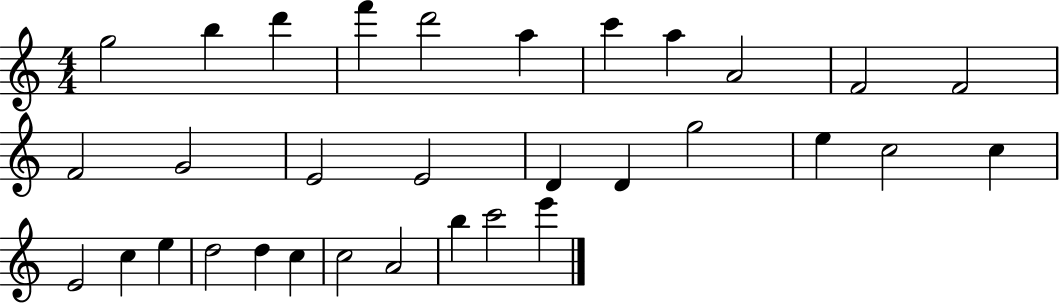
G5/h B5/q D6/q F6/q D6/h A5/q C6/q A5/q A4/h F4/h F4/h F4/h G4/h E4/h E4/h D4/q D4/q G5/h E5/q C5/h C5/q E4/h C5/q E5/q D5/h D5/q C5/q C5/h A4/h B5/q C6/h E6/q